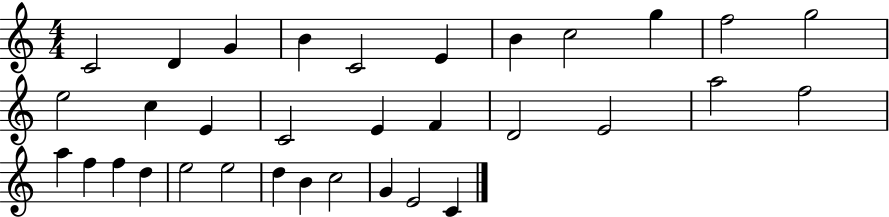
{
  \clef treble
  \numericTimeSignature
  \time 4/4
  \key c \major
  c'2 d'4 g'4 | b'4 c'2 e'4 | b'4 c''2 g''4 | f''2 g''2 | \break e''2 c''4 e'4 | c'2 e'4 f'4 | d'2 e'2 | a''2 f''2 | \break a''4 f''4 f''4 d''4 | e''2 e''2 | d''4 b'4 c''2 | g'4 e'2 c'4 | \break \bar "|."
}